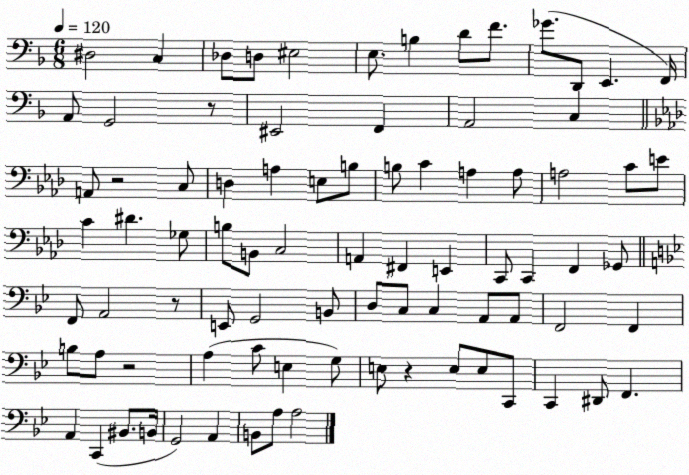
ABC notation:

X:1
T:
M:6/8
L:1/8
Q:1/4=120
K:F clef=bass
^D,4 C,2 | _D, =D, ^E,4 | E,3/2 =B,2 D F3/2 | (_G3/2 D,, E,,3 F,,/2) |
A,, G,,4 z | ^E,,4 F,,2 | A,,4 C,2 ||
K:Fm clef=bass
=A,, z4 C, | =D,2 =A,2 =E, =B, | =B, C2 =A,2 =A, | =A,4 C =E |
C2 ^D3 _G, | =B, =B,, C,4 | =A,,2 ^F,,2 =E,,2 | C,, C,,2 F,,2 _G,, ||
K:Gm clef=bass
F,, A,,4 z | =E,, G,,4 =B,, | D, C, C,2 A,, A,, | F,,4 F,,2 |
=B, A, z4 | (A,2 C =E,2 G,) | =E, z2 =E, =E, C,, | C,,2 ^D,, F,,3 |
A,,2 (C,,2 ^B,,3/2 =B,,/2 | G,,4) A,,2 | =B,, A, A,4 |]